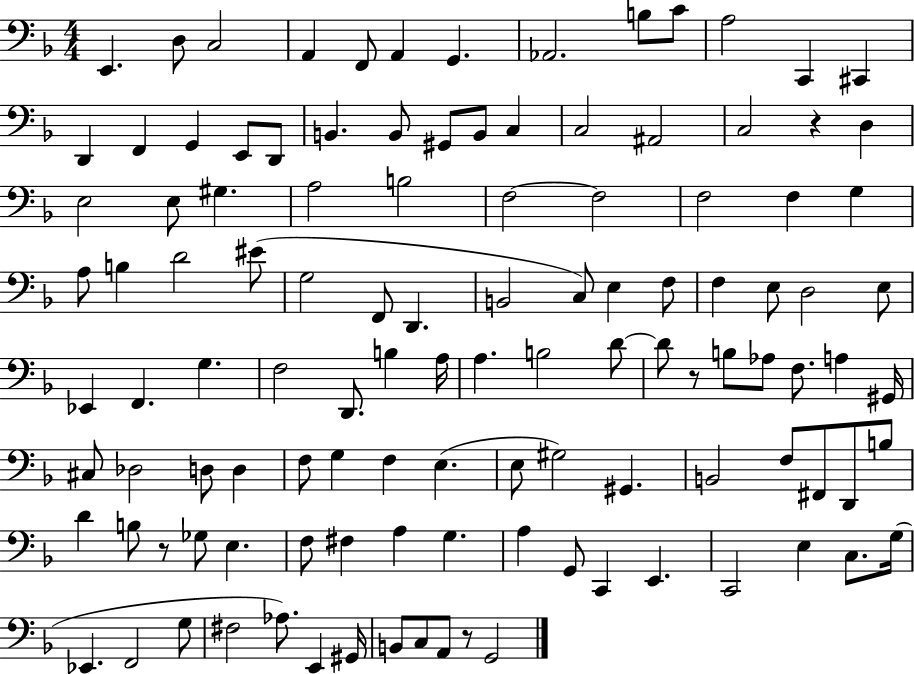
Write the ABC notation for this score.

X:1
T:
M:4/4
L:1/8
K:F clef=bass
E,,3 D, C,4 | A,,2 F,, A,,2 G,,3 | _A,,6 =B, C | A,4 C,,2 ^C,,2 |
D,,2 F,,2 G,,2 E,, D,, | =B,,3 =B,, ^G,, =B,, C,2 | C,4 ^A,,4 | C,4 z2 D,2 |
E,4 E, ^G,3 | A,4 =B,4 | F,4- F,4 | F,4 F,2 G,2 |
A, =B,2 D4 (^E | G,4 F,, D,,3 | =B,,4 C,) E,2 F, | F,2 E, D,4 E, |
_E,,2 F,,3 G,3 | F,4 D,,3/2 =B,2 A,/2 | A,3 =B,4 D- | D z =B, _A, F,3/2 =A,2 ^G,,/2 |
^C, _D,4 =D, =D,2 | F, G,2 F,2 (E,3 | E, ^G,4) ^G,,3 | =B,,4 F, ^F,, D,, =B, |
D2 =B, z _G, E,3 | F, ^F,2 A,2 G,3 | A,2 G,, C,,2 E,,3 | C,,4 E,2 C,3/2 (G,/2 |
_E,,3 F,,4 G, | ^F,4 _A,3/2) E,,2 ^G,,/2 | =B,, C, A,, z G,,4 |]